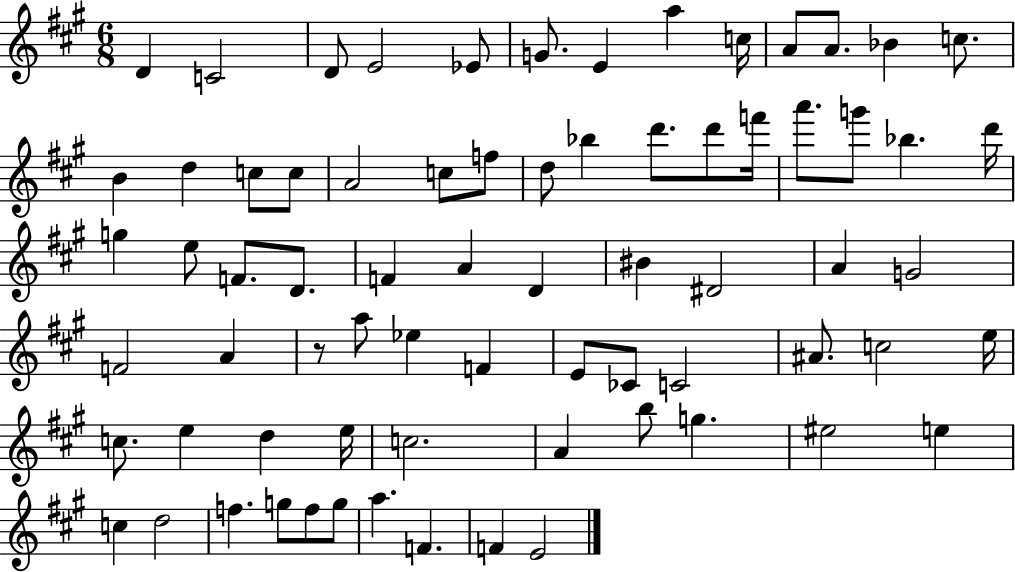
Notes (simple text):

D4/q C4/h D4/e E4/h Eb4/e G4/e. E4/q A5/q C5/s A4/e A4/e. Bb4/q C5/e. B4/q D5/q C5/e C5/e A4/h C5/e F5/e D5/e Bb5/q D6/e. D6/e F6/s A6/e. G6/e Bb5/q. D6/s G5/q E5/e F4/e. D4/e. F4/q A4/q D4/q B#4/q D#4/h A4/q G4/h F4/h A4/q R/e A5/e Eb5/q F4/q E4/e Cb4/e C4/h A#4/e. C5/h E5/s C5/e. E5/q D5/q E5/s C5/h. A4/q B5/e G5/q. E#5/h E5/q C5/q D5/h F5/q. G5/e F5/e G5/e A5/q. F4/q. F4/q E4/h